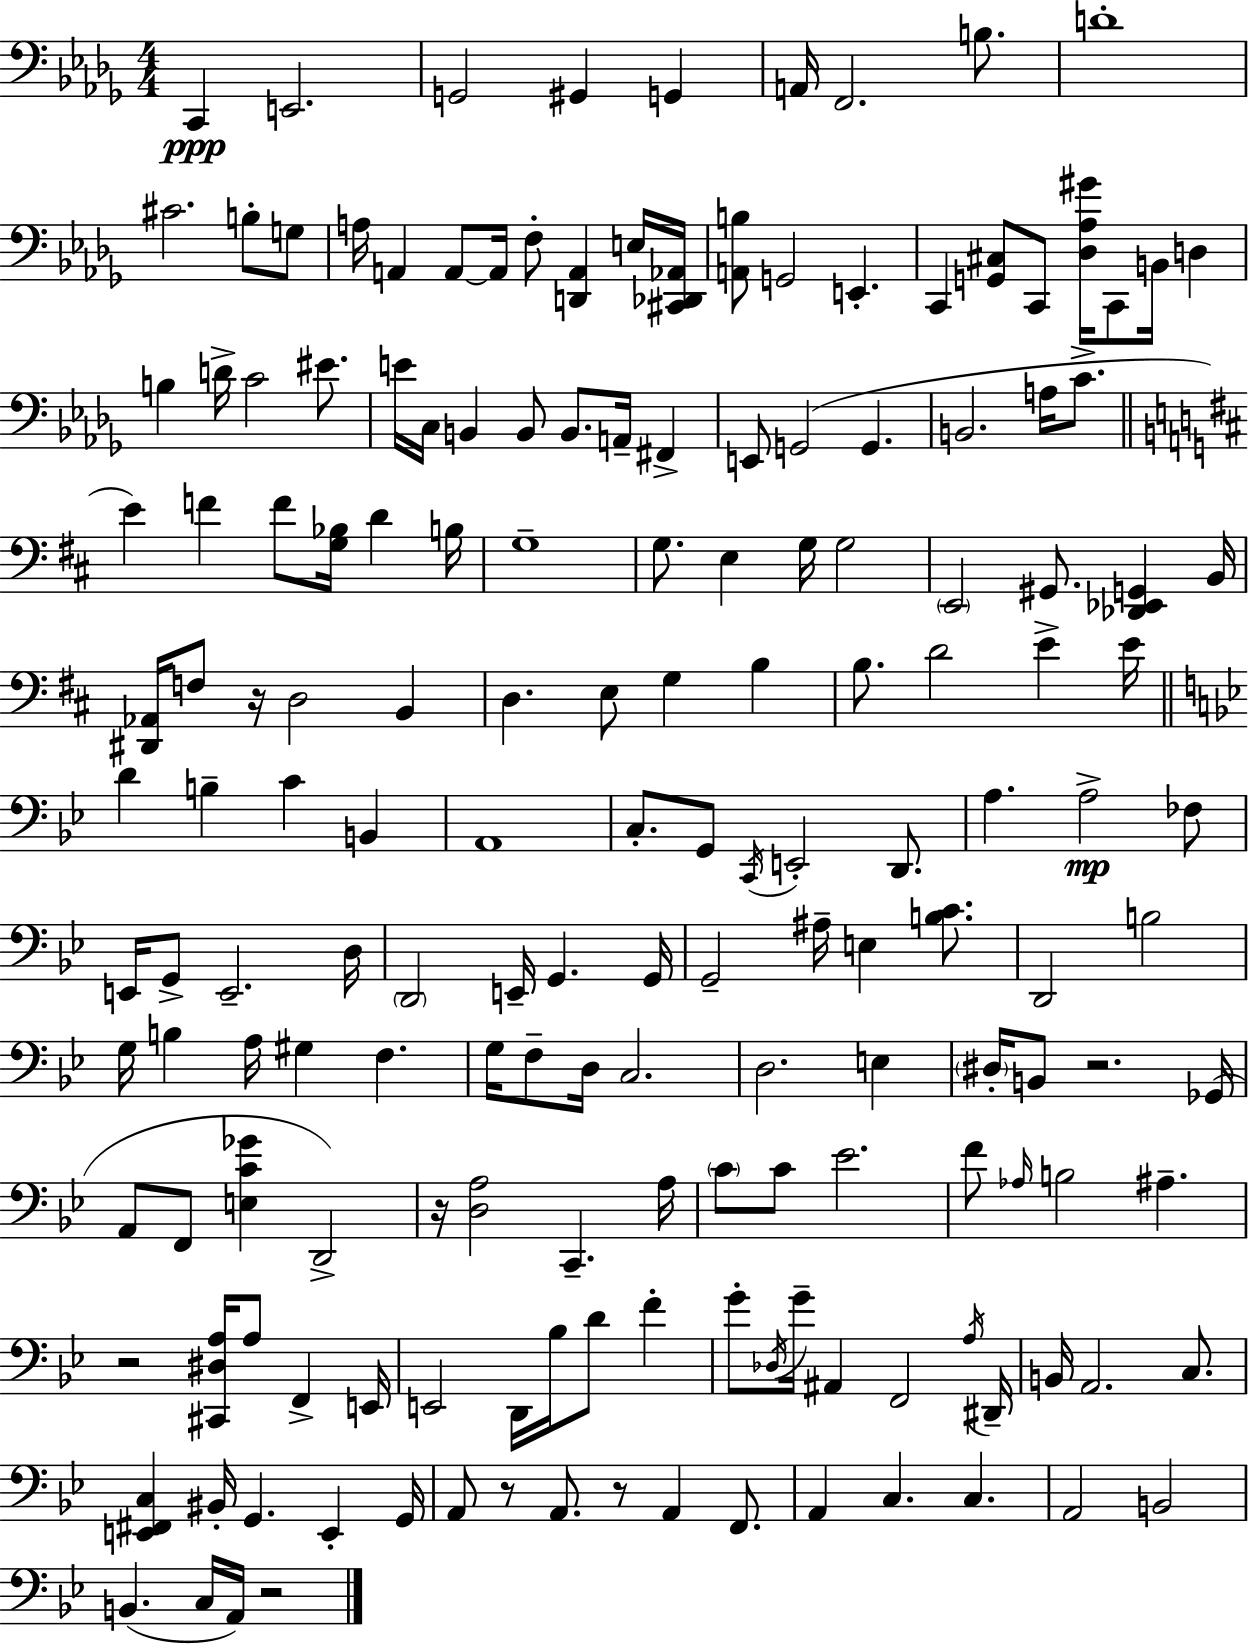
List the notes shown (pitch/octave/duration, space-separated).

C2/q E2/h. G2/h G#2/q G2/q A2/s F2/h. B3/e. D4/w C#4/h. B3/e G3/e A3/s A2/q A2/e A2/s F3/e [D2,A2]/q E3/s [C#2,Db2,Ab2]/s [A2,B3]/e G2/h E2/q. C2/q [G2,C#3]/e C2/e [Db3,Ab3,G#4]/s C2/e B2/s D3/q B3/q D4/s C4/h E#4/e. E4/s C3/s B2/q B2/e B2/e. A2/s F#2/q E2/e G2/h G2/q. B2/h. A3/s C4/e. E4/q F4/q F4/e [G3,Bb3]/s D4/q B3/s G3/w G3/e. E3/q G3/s G3/h E2/h G#2/e. [Db2,Eb2,G2]/q B2/s [D#2,Ab2]/s F3/e R/s D3/h B2/q D3/q. E3/e G3/q B3/q B3/e. D4/h E4/q E4/s D4/q B3/q C4/q B2/q A2/w C3/e. G2/e {C2/s} E2/h D2/e. A3/q. A3/h Fb3/e E2/s G2/e E2/h. D3/s D2/h E2/s G2/q. G2/s G2/h A#3/s E3/q [B3,C4]/e. D2/h B3/h G3/s B3/q A3/s G#3/q F3/q. G3/s F3/e D3/s C3/h. D3/h. E3/q D#3/s B2/e R/h. Gb2/s A2/e F2/e [E3,C4,Gb4]/q D2/h R/s [D3,A3]/h C2/q. A3/s C4/e C4/e Eb4/h. F4/e {Ab3/s} B3/h A#3/q. R/h [C#2,D#3,A3]/s A3/e F2/q E2/s E2/h D2/s Bb3/s D4/e F4/q G4/e {Db3/s} G4/s A#2/q F2/h {A3/s} D#2/s B2/s A2/h. C3/e. [E2,F#2,C3]/q B#2/s G2/q. E2/q G2/s A2/e R/e A2/e. R/e A2/q F2/e. A2/q C3/q. C3/q. A2/h B2/h B2/q. C3/s A2/s R/h